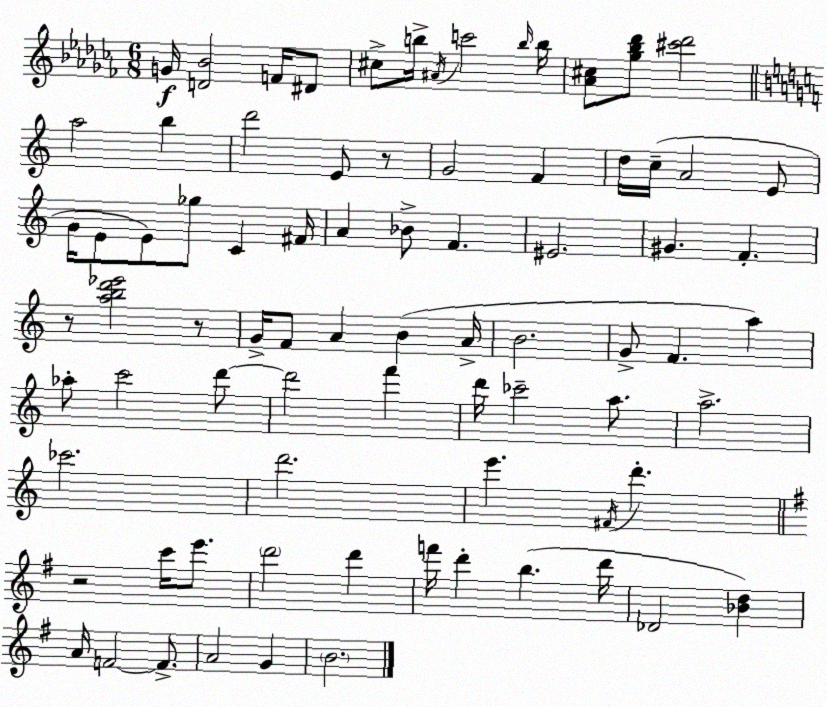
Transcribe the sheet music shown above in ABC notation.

X:1
T:
M:6/8
L:1/8
K:Abm
!f!=G/2 [=DB]4 =F/2 ^D | !accent!^c !accent!=b/2 {/^A/2} =c'4 {=b/2} =b/2 | [A^c] [gbd'] [^c'd']4 ||
K:C
a4 b2 | d'4 E z | G4 F2 | d/2 (!tenuto!c/2 A4 E |
G/2 E E) _g C2 ^F/2 | A2 !accent!_B F3 | ^E6 | ^G3 .F3 |
z [abd'_e']4 z | !accent!G/2 F A2 (B2 !accent!A/2 | B6 | !accent!G F3 a2) |
._a c'4 d'- | d'4 f'2 | d'/2 !tenuto!_c'4 a3/2 | !accent!a6 |
_c'6 | d'6 | e'3 {/^F/2} .d'3 ||
K:G
z4 c'/2 e'3/2 | d'4 d'2 | =f'/2 .d'2 (b3 d'/2 | _D4 [_B=d]2) |
A/2 =F4- !accent!=F3/2 | A4 G2 | B6 |]